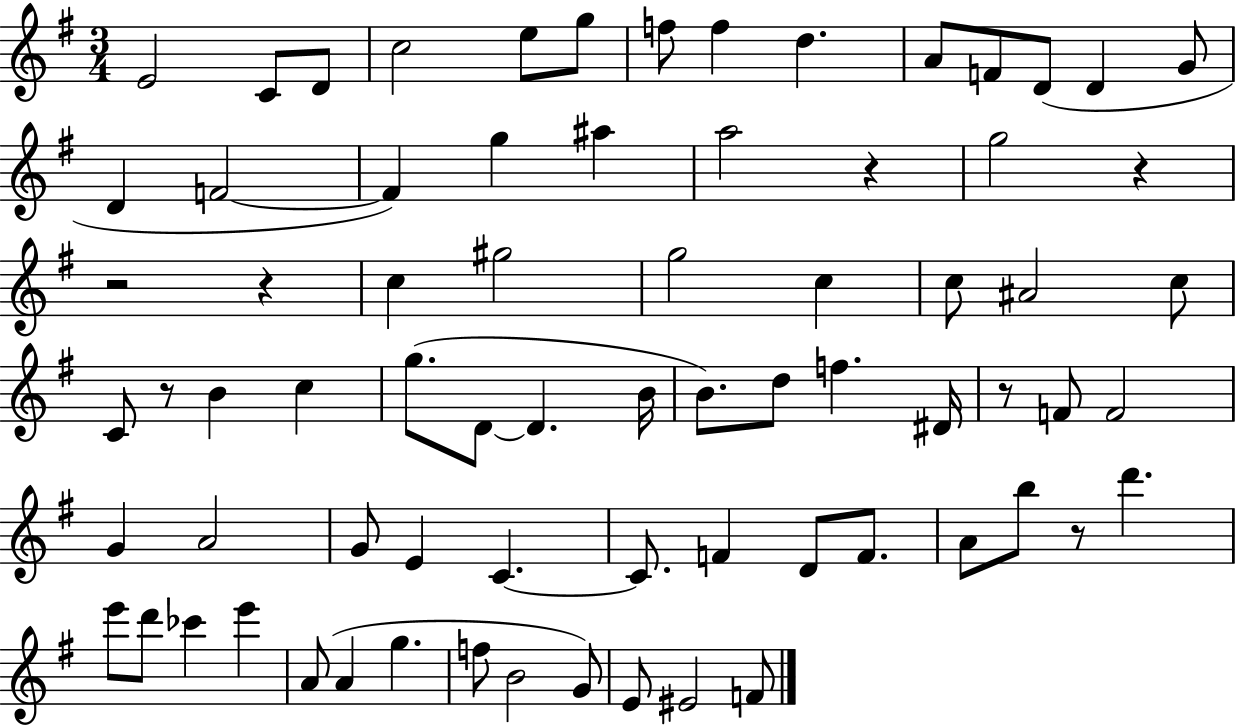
E4/h C4/e D4/e C5/h E5/e G5/e F5/e F5/q D5/q. A4/e F4/e D4/e D4/q G4/e D4/q F4/h F4/q G5/q A#5/q A5/h R/q G5/h R/q R/h R/q C5/q G#5/h G5/h C5/q C5/e A#4/h C5/e C4/e R/e B4/q C5/q G5/e. D4/e D4/q. B4/s B4/e. D5/e F5/q. D#4/s R/e F4/e F4/h G4/q A4/h G4/e E4/q C4/q. C4/e. F4/q D4/e F4/e. A4/e B5/e R/e D6/q. E6/e D6/e Cb6/q E6/q A4/e A4/q G5/q. F5/e B4/h G4/e E4/e E#4/h F4/e